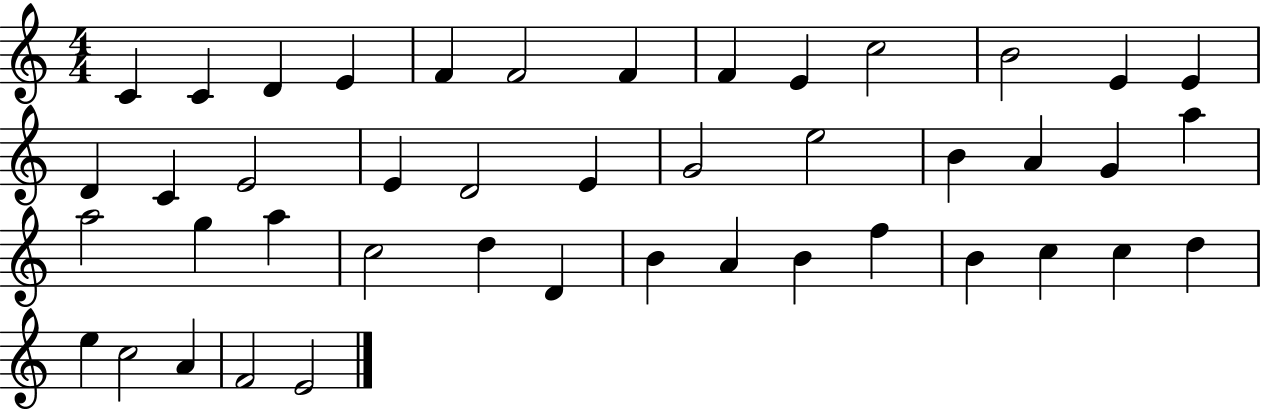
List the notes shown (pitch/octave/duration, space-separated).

C4/q C4/q D4/q E4/q F4/q F4/h F4/q F4/q E4/q C5/h B4/h E4/q E4/q D4/q C4/q E4/h E4/q D4/h E4/q G4/h E5/h B4/q A4/q G4/q A5/q A5/h G5/q A5/q C5/h D5/q D4/q B4/q A4/q B4/q F5/q B4/q C5/q C5/q D5/q E5/q C5/h A4/q F4/h E4/h